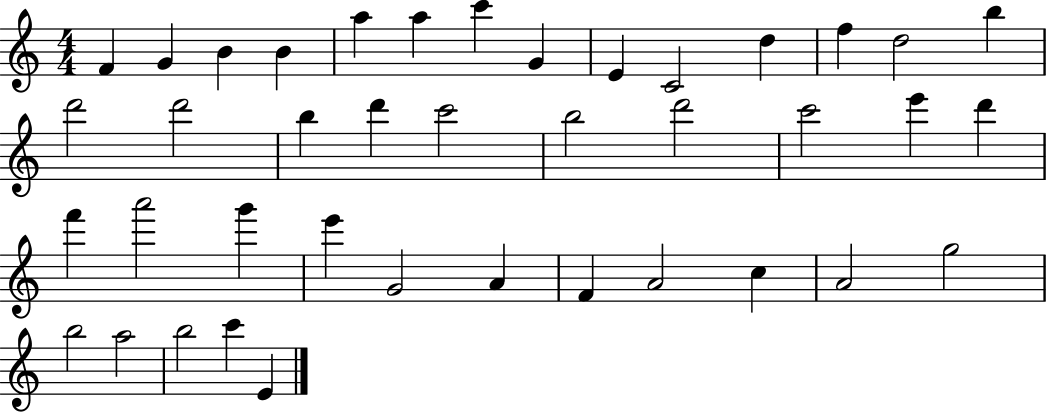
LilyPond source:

{
  \clef treble
  \numericTimeSignature
  \time 4/4
  \key c \major
  f'4 g'4 b'4 b'4 | a''4 a''4 c'''4 g'4 | e'4 c'2 d''4 | f''4 d''2 b''4 | \break d'''2 d'''2 | b''4 d'''4 c'''2 | b''2 d'''2 | c'''2 e'''4 d'''4 | \break f'''4 a'''2 g'''4 | e'''4 g'2 a'4 | f'4 a'2 c''4 | a'2 g''2 | \break b''2 a''2 | b''2 c'''4 e'4 | \bar "|."
}